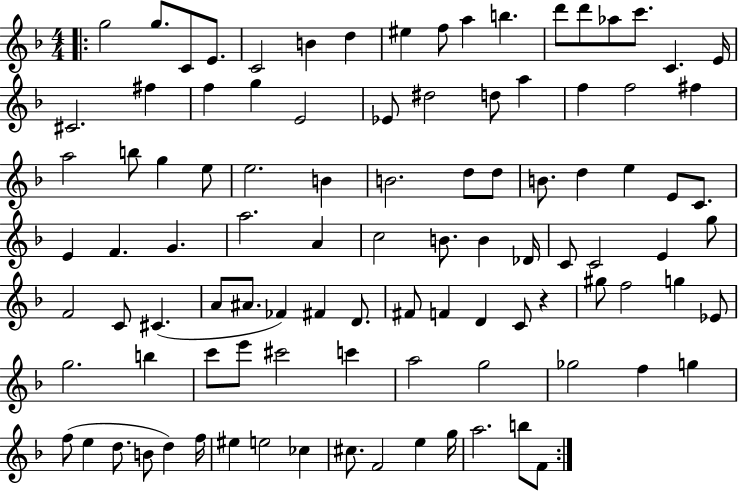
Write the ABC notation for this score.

X:1
T:
M:4/4
L:1/8
K:F
|: g4 g3/2 C E3/2 | C4 =B2 d2 | ^e2 f a2 =b3 | d' d' _a c'3/2 C3 E/2 |
^C6 ^f2 | f2 g2 E4 | _E ^d4 =d a2 | f2 f4 ^f2 |
a4 =b g2 e | e6 =B2 | =B6 d d | =B3/2 d2 e2 E C3/2 |
E2 F3 G3 | a6 A2 | c4 =B3/2 =B2 _D/2 | C C4 E2 g |
F4 C (^C3 | A ^A3/2 _F2) ^F2 D3/2 | ^F =F2 D2 C z2 | ^g f4 =g2 _E |
g6 =b2 | c' e' ^c'4 =c'2 | a4 g4 | _g4 f2 =g2 |
(f e2 d3/2 =B d2) f/2 | ^e2 =e4 _c2 | ^c3/2 F4 e2 g/2 | a6 =b F :|